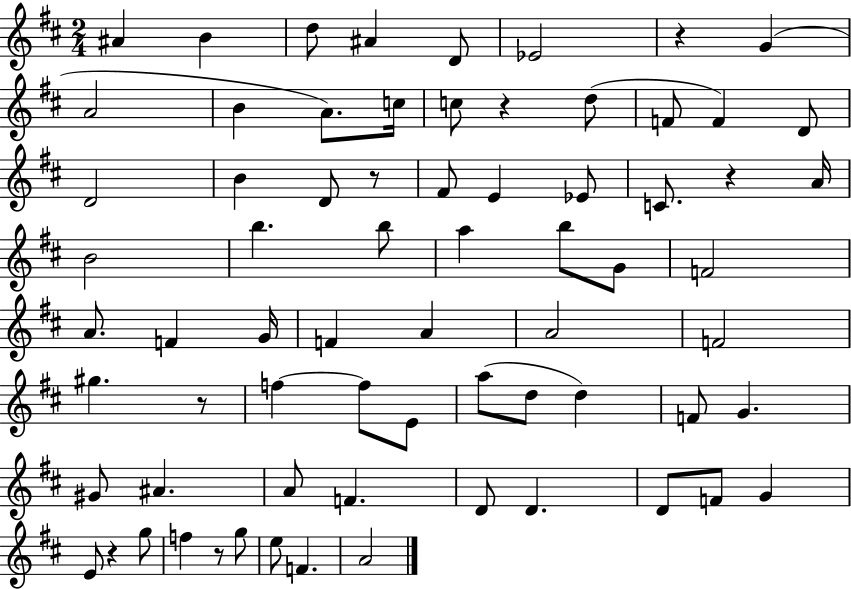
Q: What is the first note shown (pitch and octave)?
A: A#4